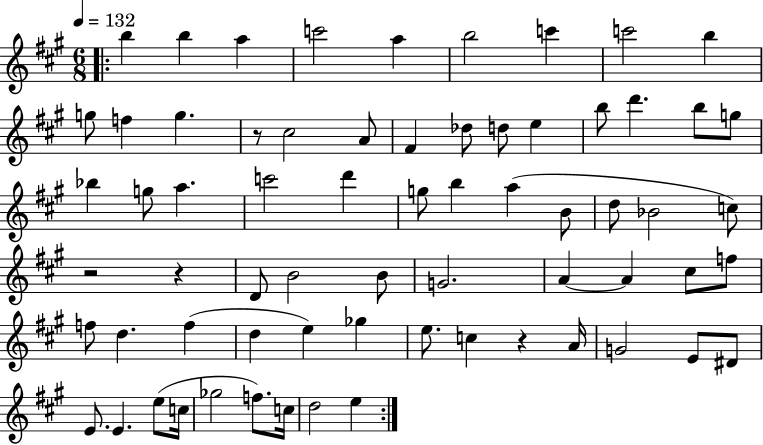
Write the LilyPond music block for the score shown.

{
  \clef treble
  \numericTimeSignature
  \time 6/8
  \key a \major
  \tempo 4 = 132
  \repeat volta 2 { \bar ".|:" b''4 b''4 a''4 | c'''2 a''4 | b''2 c'''4 | c'''2 b''4 | \break g''8 f''4 g''4. | r8 cis''2 a'8 | fis'4 des''8 d''8 e''4 | b''8 d'''4. b''8 g''8 | \break bes''4 g''8 a''4. | c'''2 d'''4 | g''8 b''4 a''4( b'8 | d''8 bes'2 c''8) | \break r2 r4 | d'8 b'2 b'8 | g'2. | a'4~ a'4 cis''8 f''8 | \break f''8 d''4. f''4( | d''4 e''4) ges''4 | e''8. c''4 r4 a'16 | g'2 e'8 dis'8 | \break e'8. e'4. e''8( c''16 | ges''2 f''8.) c''16 | d''2 e''4 | }
}